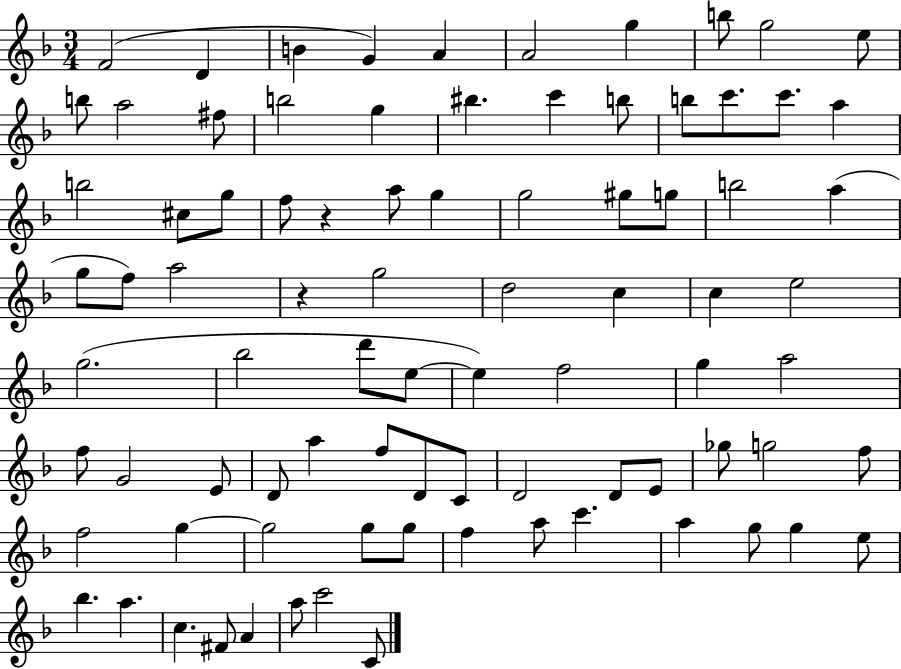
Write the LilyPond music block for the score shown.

{
  \clef treble
  \numericTimeSignature
  \time 3/4
  \key f \major
  f'2( d'4 | b'4 g'4) a'4 | a'2 g''4 | b''8 g''2 e''8 | \break b''8 a''2 fis''8 | b''2 g''4 | bis''4. c'''4 b''8 | b''8 c'''8. c'''8. a''4 | \break b''2 cis''8 g''8 | f''8 r4 a''8 g''4 | g''2 gis''8 g''8 | b''2 a''4( | \break g''8 f''8) a''2 | r4 g''2 | d''2 c''4 | c''4 e''2 | \break g''2.( | bes''2 d'''8 e''8~ | e''4) f''2 | g''4 a''2 | \break f''8 g'2 e'8 | d'8 a''4 f''8 d'8 c'8 | d'2 d'8 e'8 | ges''8 g''2 f''8 | \break f''2 g''4~ | g''2 g''8 g''8 | f''4 a''8 c'''4. | a''4 g''8 g''4 e''8 | \break bes''4. a''4. | c''4. fis'8 a'4 | a''8 c'''2 c'8 | \bar "|."
}